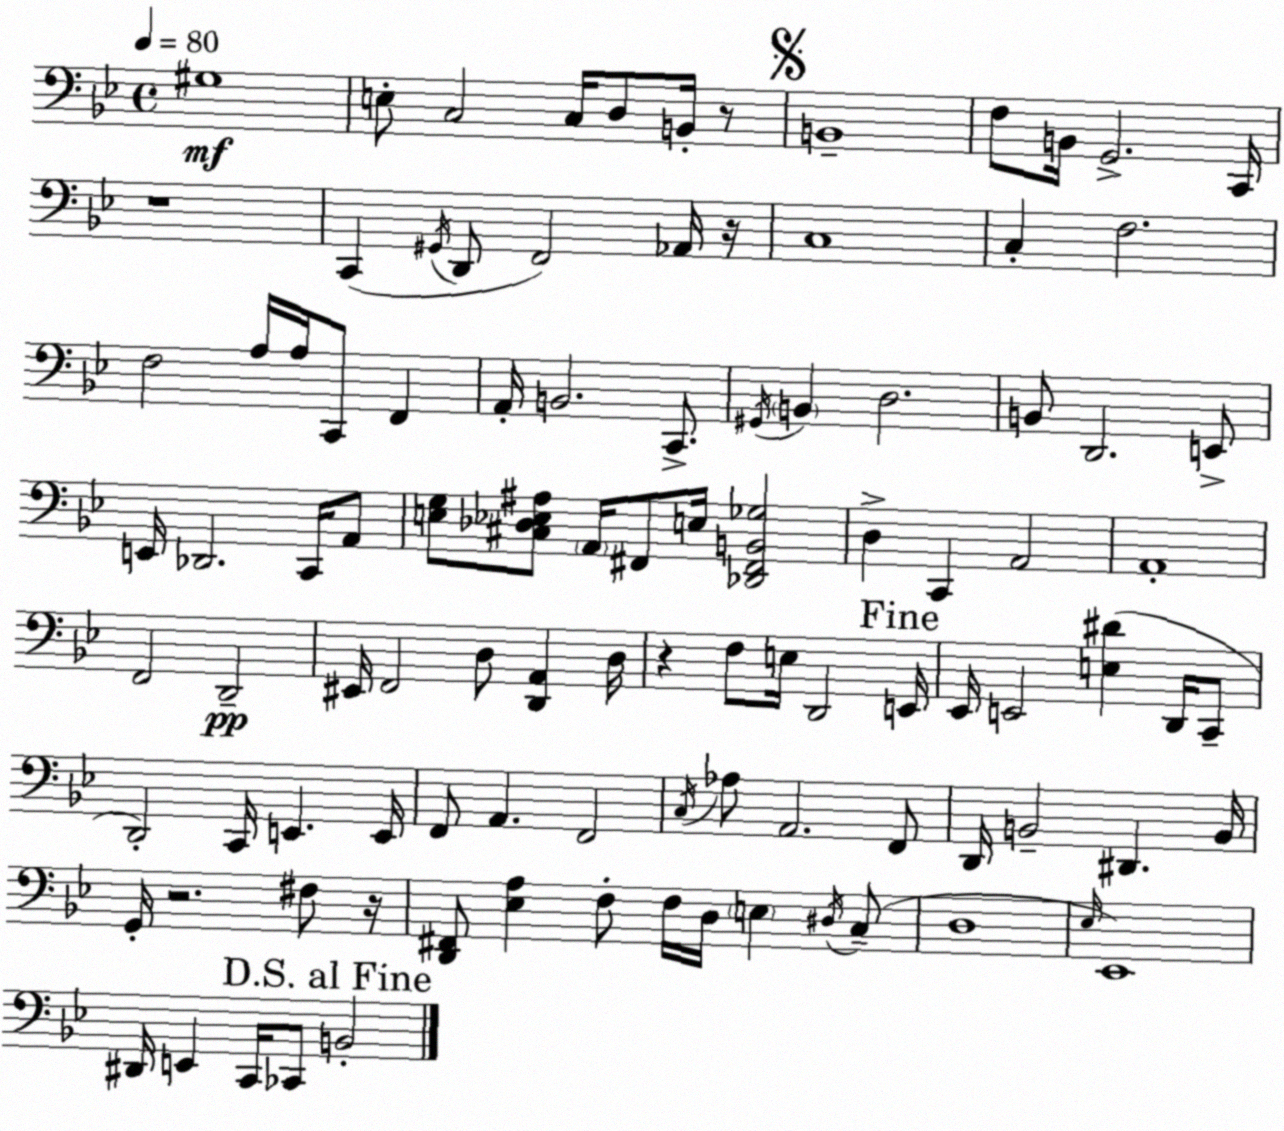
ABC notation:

X:1
T:
M:C
L:1/8
Q:1/4=80
K:Gm clef=bass
!mf!^G,8 | .=E, C,4 C,/2 D, .=B,,/2 z !segno!| !tenuto!=B,,8 | F, =B,,/2 !accent!G,,6 C,,/2 |
z8 | (C,,2 {/^G,,/2} D,, F,,4) _A,,/2 z/2 | C,8 | .C,2 F,6 |
F,4 A,/2 A,/2 C,, F,,2 | .A,,/2 =B,,6 !accent!C,,3/2 | {/^G,,/2} =B,,2 D,6 | =B,, D,,6 !accent!=E,, |
=E,,/2 _D,,6 C,,/2 A,, | [=E,G,] [^C,_D,_E,^A,] =A,,/2 ^F,, =E,/2 [_D,,^F,,=B,,_G,]4 | !accent!D,2 C,,2 A,,4 | .A,,8 |
F,,4 !pp!!tenuto!D,,4 | ^E,,/2 F,,4 D, [D,,A,,]2 D,/2 | z2 F, =E,/2 D,,4 =E,,/2 "^Fine"| E,,/2 =E,,4 ([=E,^D]2 =D,,/2 !tenuto!C,, |
.D,,4) C,,/2 =E,,3 =E,,/2 | F,, A,,3 F,,4 | {/C,/2} _A, =A,,6 F,, | D,,/2 !tenuto!=B,,4 ^D,,3 =B,,/2 |
.G,,/2 z6 ^F, z/2 | [D,,^F,,] [E,A,]2 .=F, =F,/2 D,/2 =E,2 {/^D,/2} (!tenuto!C, | D,8 | {E,/2} E,,8) |
^D,,/2 =E,,2 C,,/2 _C,, .=B,,4 "^D.S. al Fine"|]